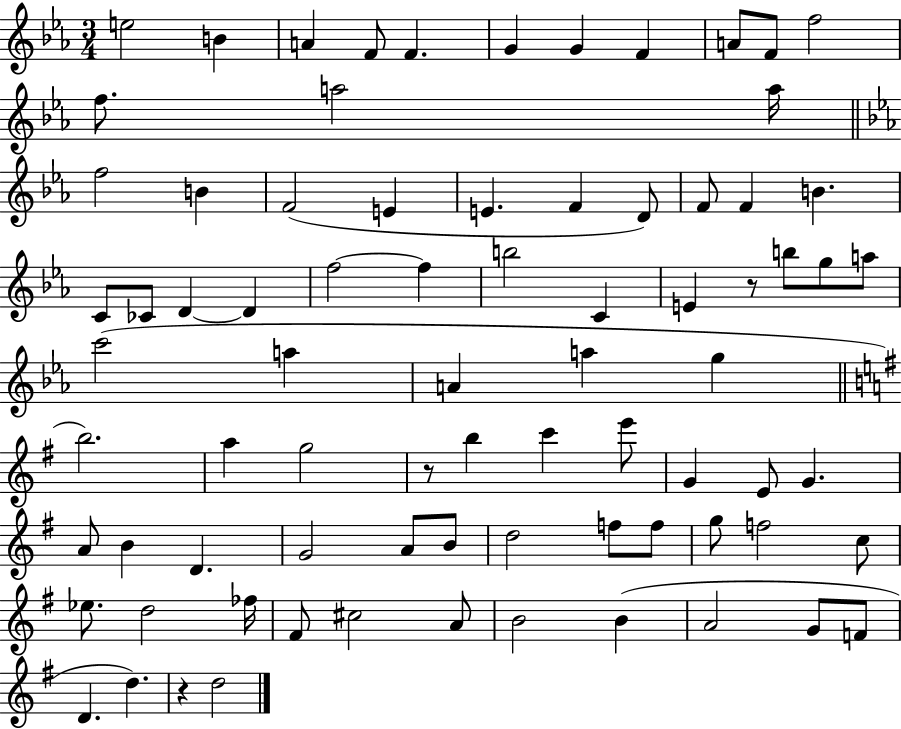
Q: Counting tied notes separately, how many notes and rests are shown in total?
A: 79